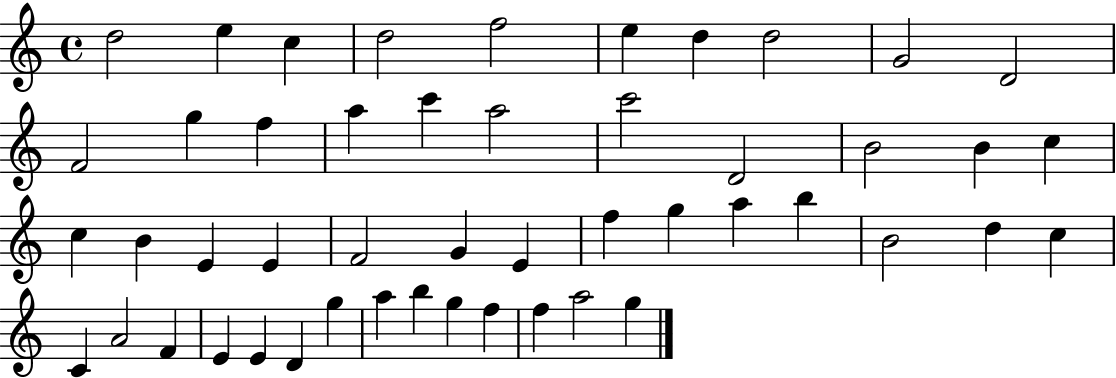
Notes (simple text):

D5/h E5/q C5/q D5/h F5/h E5/q D5/q D5/h G4/h D4/h F4/h G5/q F5/q A5/q C6/q A5/h C6/h D4/h B4/h B4/q C5/q C5/q B4/q E4/q E4/q F4/h G4/q E4/q F5/q G5/q A5/q B5/q B4/h D5/q C5/q C4/q A4/h F4/q E4/q E4/q D4/q G5/q A5/q B5/q G5/q F5/q F5/q A5/h G5/q